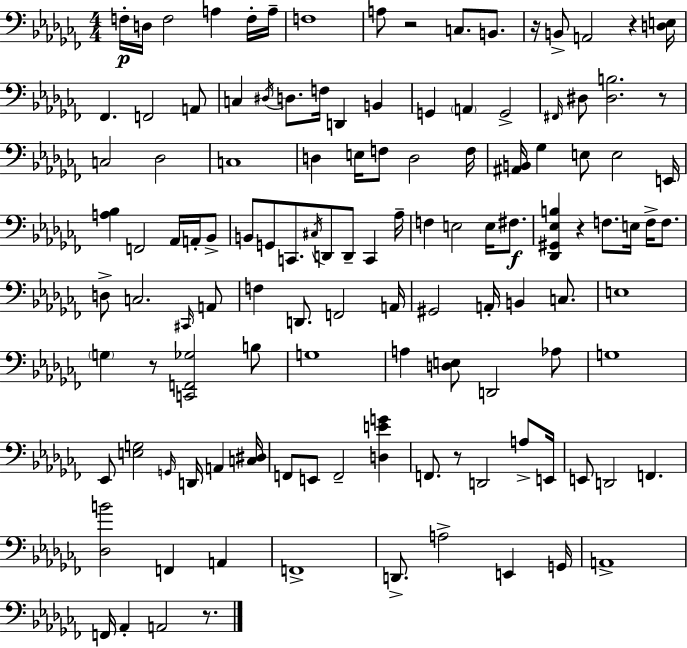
F3/s D3/s F3/h A3/q F3/s A3/s F3/w A3/e R/h C3/e. B2/e. R/s B2/e A2/h R/q [D3,E3]/s Fb2/q. F2/h A2/e C3/q {D#3/s} D3/e. F3/s D2/q B2/q G2/q A2/q G2/h {F#2/s} D#3/e [D#3,B3]/h. R/e C3/h Db3/h C3/w D3/q E3/s F3/e D3/h F3/s [A#2,B2]/s Gb3/q E3/e E3/h E2/s [A3,Bb3]/q F2/h Ab2/s A2/s Bb2/e B2/e G2/e C2/e. {C#3/s} D2/e D2/e C2/q Ab3/s F3/q E3/h E3/s F#3/e. [Db2,G#2,Eb3,B3]/q R/q F3/e. E3/s F3/s F3/e. D3/e C3/h. {C#2/s} A2/e F3/q D2/e. F2/h A2/s G#2/h A2/s B2/q C3/e. E3/w G3/q R/e [C2,F2,Gb3]/h B3/e G3/w A3/q [D3,E3]/e D2/h Ab3/e G3/w Eb2/e [E3,G3]/h {G2/s} D2/s A2/q [C3,D#3]/s F2/e E2/e F2/h [D3,E4,G4]/q F2/e. R/e D2/h A3/e E2/s E2/e D2/h F2/q. [Db3,B4]/h F2/q A2/q F2/w D2/e. A3/h E2/q G2/s A2/w F2/s Ab2/q A2/h R/e.